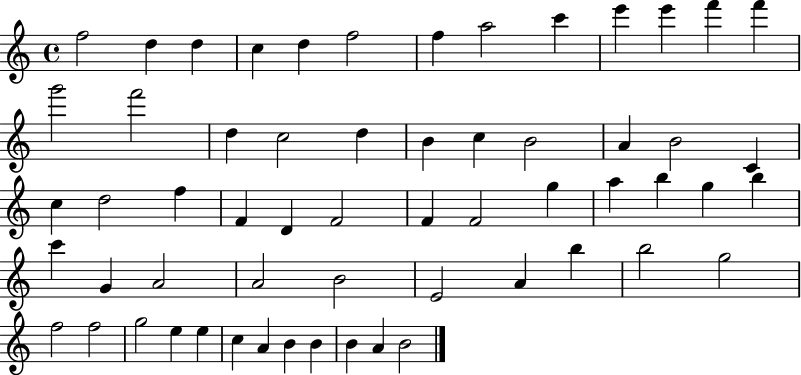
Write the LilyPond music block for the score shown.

{
  \clef treble
  \time 4/4
  \defaultTimeSignature
  \key c \major
  f''2 d''4 d''4 | c''4 d''4 f''2 | f''4 a''2 c'''4 | e'''4 e'''4 f'''4 f'''4 | \break g'''2 f'''2 | d''4 c''2 d''4 | b'4 c''4 b'2 | a'4 b'2 c'4 | \break c''4 d''2 f''4 | f'4 d'4 f'2 | f'4 f'2 g''4 | a''4 b''4 g''4 b''4 | \break c'''4 g'4 a'2 | a'2 b'2 | e'2 a'4 b''4 | b''2 g''2 | \break f''2 f''2 | g''2 e''4 e''4 | c''4 a'4 b'4 b'4 | b'4 a'4 b'2 | \break \bar "|."
}